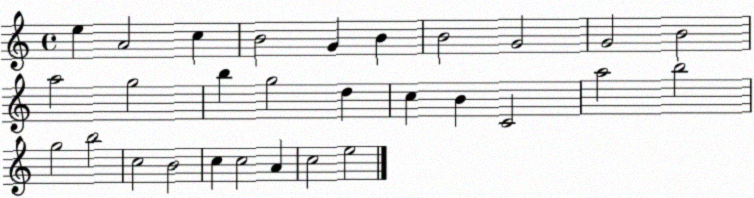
X:1
T:
M:C
L:1/8
K:C
e2 A4 c2 | B4 G2 B2 | B4 G4 | G4 B4 |
a4 g4 | b2 g4 d2 | c2 B2 C4 | a4 b4 |
g4 b4 | c4 B4 | c2 c4 A2 | c4 e4 |]